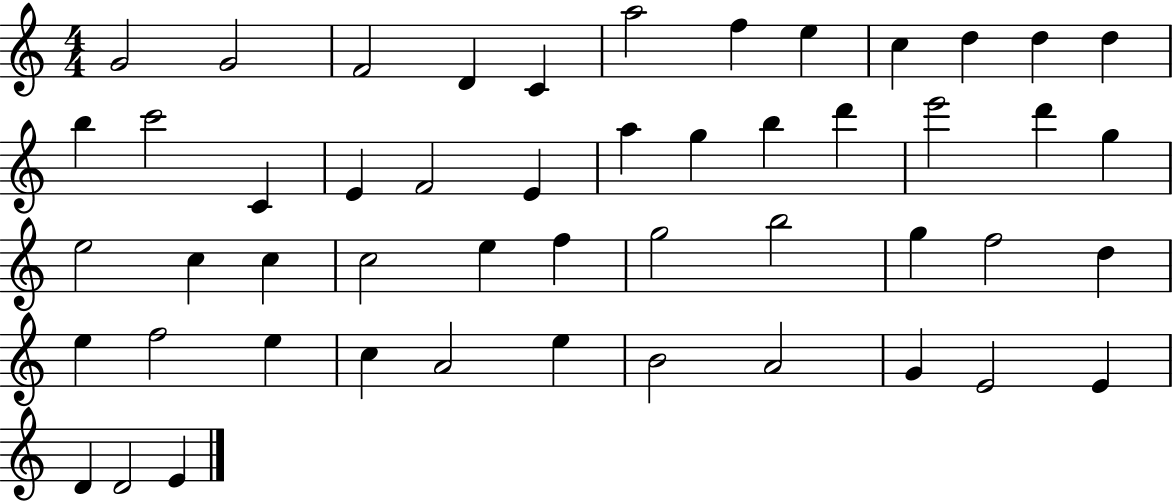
{
  \clef treble
  \numericTimeSignature
  \time 4/4
  \key c \major
  g'2 g'2 | f'2 d'4 c'4 | a''2 f''4 e''4 | c''4 d''4 d''4 d''4 | \break b''4 c'''2 c'4 | e'4 f'2 e'4 | a''4 g''4 b''4 d'''4 | e'''2 d'''4 g''4 | \break e''2 c''4 c''4 | c''2 e''4 f''4 | g''2 b''2 | g''4 f''2 d''4 | \break e''4 f''2 e''4 | c''4 a'2 e''4 | b'2 a'2 | g'4 e'2 e'4 | \break d'4 d'2 e'4 | \bar "|."
}